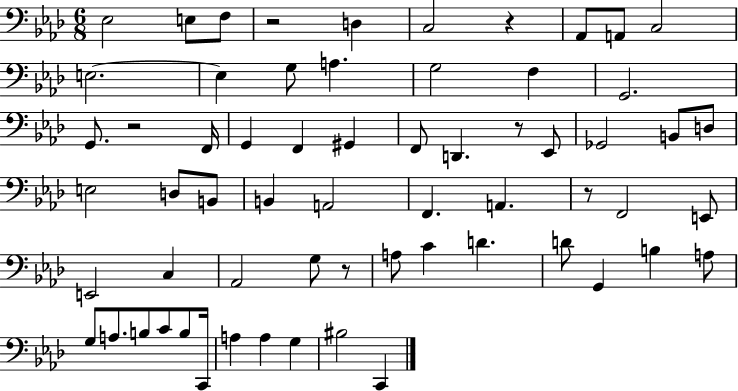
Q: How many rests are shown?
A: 6